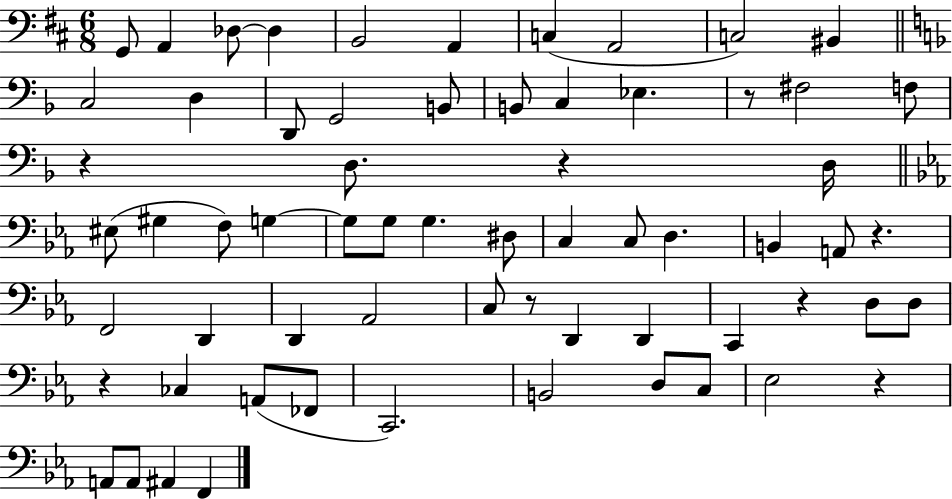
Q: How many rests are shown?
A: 8